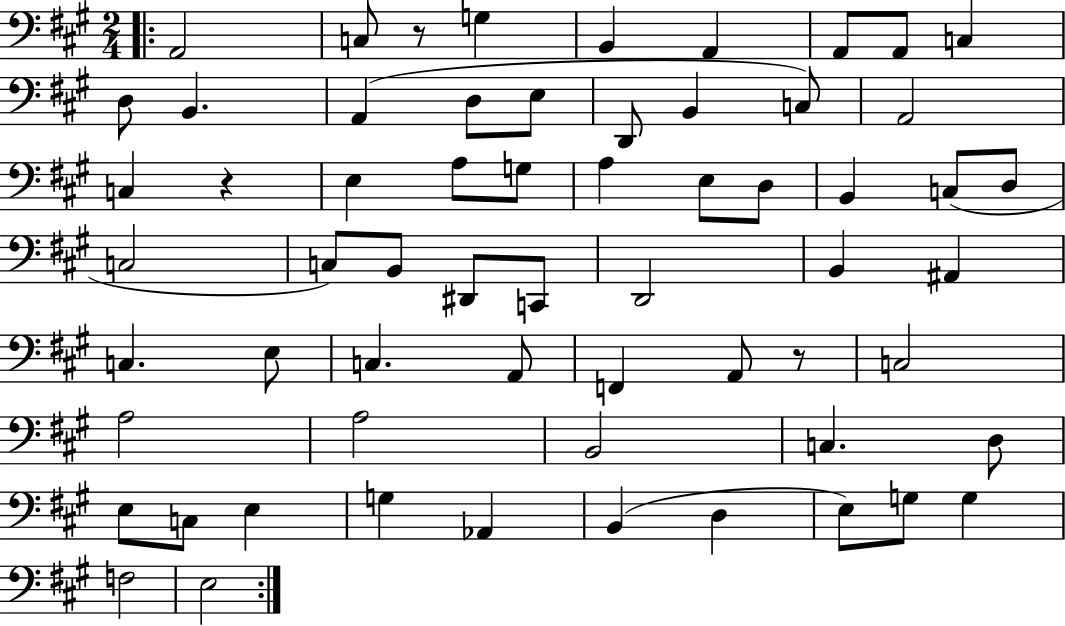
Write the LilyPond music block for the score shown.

{
  \clef bass
  \numericTimeSignature
  \time 2/4
  \key a \major
  \repeat volta 2 { \bar ".|:" a,2 | c8 r8 g4 | b,4 a,4 | a,8 a,8 c4 | \break d8 b,4. | a,4( d8 e8 | d,8 b,4 c8) | a,2 | \break c4 r4 | e4 a8 g8 | a4 e8 d8 | b,4 c8( d8 | \break c2 | c8) b,8 dis,8 c,8 | d,2 | b,4 ais,4 | \break c4. e8 | c4. a,8 | f,4 a,8 r8 | c2 | \break a2 | a2 | b,2 | c4. d8 | \break e8 c8 e4 | g4 aes,4 | b,4( d4 | e8) g8 g4 | \break f2 | e2 | }
}